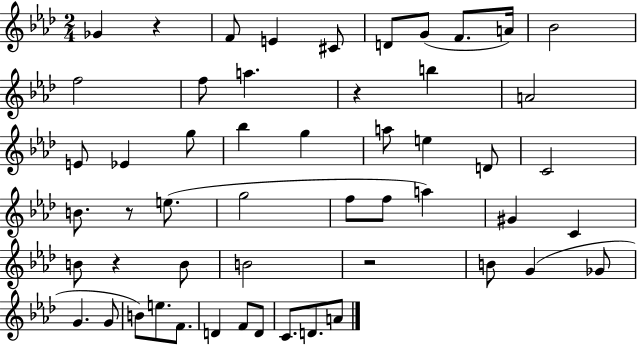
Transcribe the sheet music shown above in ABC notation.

X:1
T:
M:2/4
L:1/8
K:Ab
_G2 z2 | F =E2 ^C | =D (G F3/2 =A/2) | B4 |
f4 | f =a3 | z2 =b2 | =A4 |
=E _E2 g | b2 g2 | =a =e2 =D | C4 |
=B3/2 z (=e3/2 | g4 | f f =a2) | ^G2 C2 |
=B z2 =B | =B4 | z4 | =B (G2 _G |
G3 G | =B) =e3/2 F3/2 | =D2 F =D | C3/2 =D3/2 =A |]